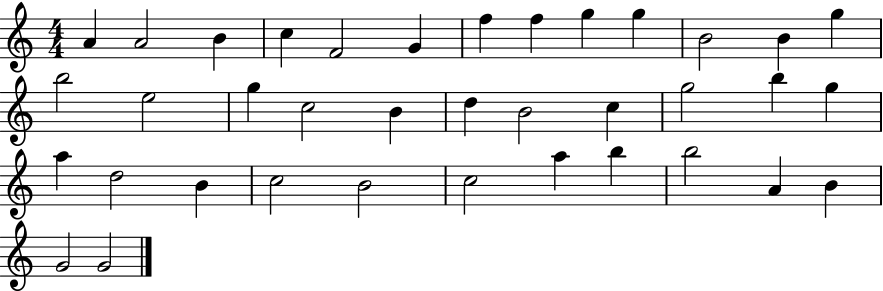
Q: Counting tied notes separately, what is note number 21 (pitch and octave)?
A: C5